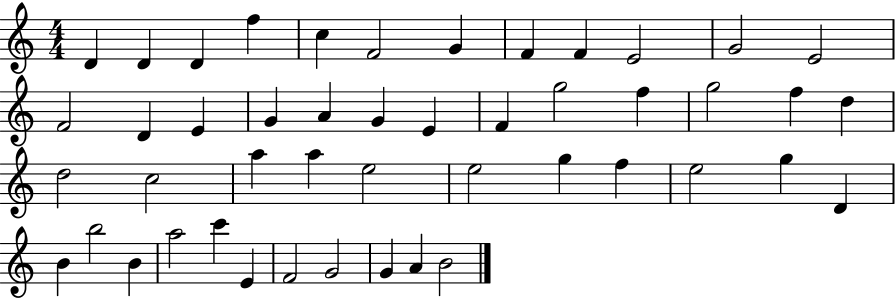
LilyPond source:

{
  \clef treble
  \numericTimeSignature
  \time 4/4
  \key c \major
  d'4 d'4 d'4 f''4 | c''4 f'2 g'4 | f'4 f'4 e'2 | g'2 e'2 | \break f'2 d'4 e'4 | g'4 a'4 g'4 e'4 | f'4 g''2 f''4 | g''2 f''4 d''4 | \break d''2 c''2 | a''4 a''4 e''2 | e''2 g''4 f''4 | e''2 g''4 d'4 | \break b'4 b''2 b'4 | a''2 c'''4 e'4 | f'2 g'2 | g'4 a'4 b'2 | \break \bar "|."
}